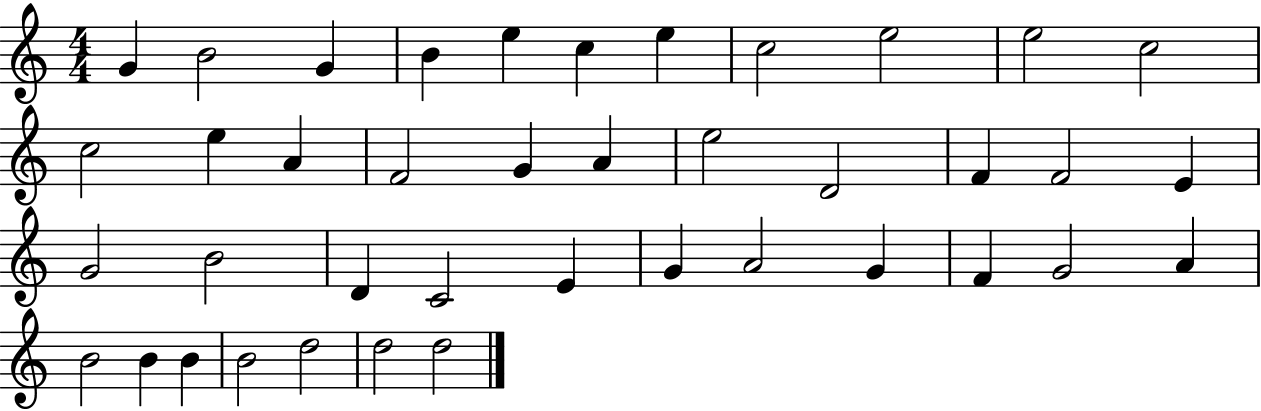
G4/q B4/h G4/q B4/q E5/q C5/q E5/q C5/h E5/h E5/h C5/h C5/h E5/q A4/q F4/h G4/q A4/q E5/h D4/h F4/q F4/h E4/q G4/h B4/h D4/q C4/h E4/q G4/q A4/h G4/q F4/q G4/h A4/q B4/h B4/q B4/q B4/h D5/h D5/h D5/h